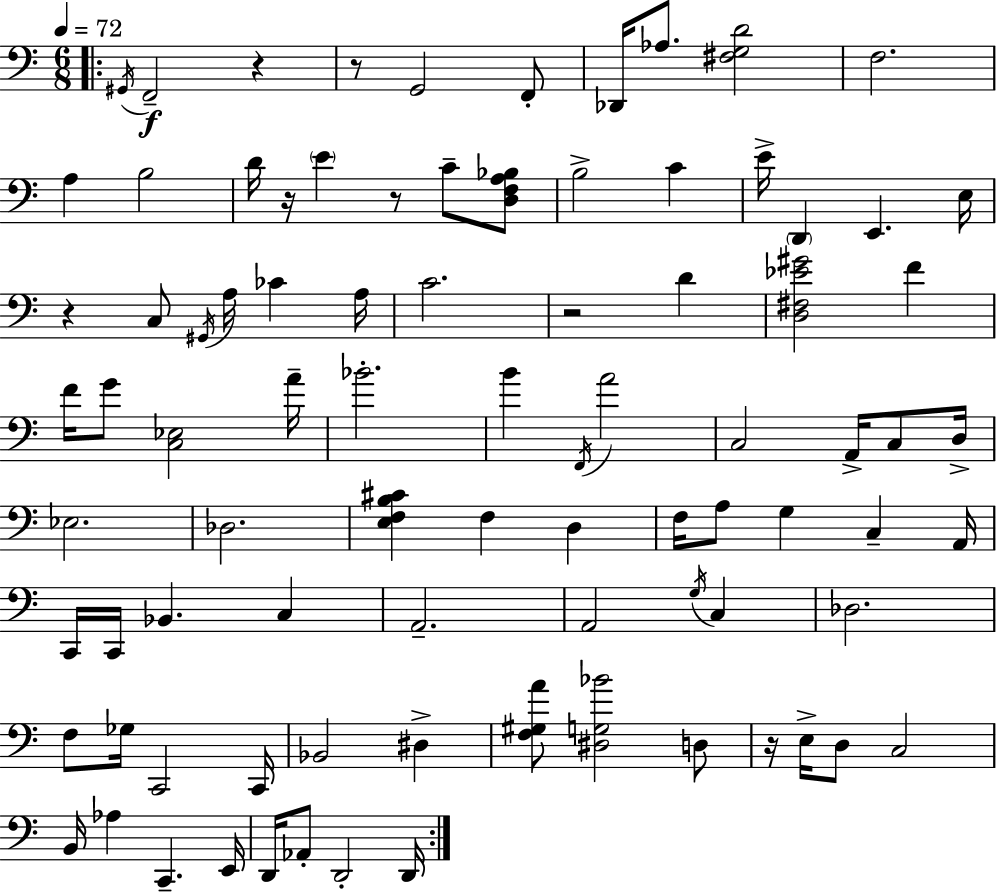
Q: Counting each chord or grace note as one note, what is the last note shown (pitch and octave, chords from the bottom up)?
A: D2